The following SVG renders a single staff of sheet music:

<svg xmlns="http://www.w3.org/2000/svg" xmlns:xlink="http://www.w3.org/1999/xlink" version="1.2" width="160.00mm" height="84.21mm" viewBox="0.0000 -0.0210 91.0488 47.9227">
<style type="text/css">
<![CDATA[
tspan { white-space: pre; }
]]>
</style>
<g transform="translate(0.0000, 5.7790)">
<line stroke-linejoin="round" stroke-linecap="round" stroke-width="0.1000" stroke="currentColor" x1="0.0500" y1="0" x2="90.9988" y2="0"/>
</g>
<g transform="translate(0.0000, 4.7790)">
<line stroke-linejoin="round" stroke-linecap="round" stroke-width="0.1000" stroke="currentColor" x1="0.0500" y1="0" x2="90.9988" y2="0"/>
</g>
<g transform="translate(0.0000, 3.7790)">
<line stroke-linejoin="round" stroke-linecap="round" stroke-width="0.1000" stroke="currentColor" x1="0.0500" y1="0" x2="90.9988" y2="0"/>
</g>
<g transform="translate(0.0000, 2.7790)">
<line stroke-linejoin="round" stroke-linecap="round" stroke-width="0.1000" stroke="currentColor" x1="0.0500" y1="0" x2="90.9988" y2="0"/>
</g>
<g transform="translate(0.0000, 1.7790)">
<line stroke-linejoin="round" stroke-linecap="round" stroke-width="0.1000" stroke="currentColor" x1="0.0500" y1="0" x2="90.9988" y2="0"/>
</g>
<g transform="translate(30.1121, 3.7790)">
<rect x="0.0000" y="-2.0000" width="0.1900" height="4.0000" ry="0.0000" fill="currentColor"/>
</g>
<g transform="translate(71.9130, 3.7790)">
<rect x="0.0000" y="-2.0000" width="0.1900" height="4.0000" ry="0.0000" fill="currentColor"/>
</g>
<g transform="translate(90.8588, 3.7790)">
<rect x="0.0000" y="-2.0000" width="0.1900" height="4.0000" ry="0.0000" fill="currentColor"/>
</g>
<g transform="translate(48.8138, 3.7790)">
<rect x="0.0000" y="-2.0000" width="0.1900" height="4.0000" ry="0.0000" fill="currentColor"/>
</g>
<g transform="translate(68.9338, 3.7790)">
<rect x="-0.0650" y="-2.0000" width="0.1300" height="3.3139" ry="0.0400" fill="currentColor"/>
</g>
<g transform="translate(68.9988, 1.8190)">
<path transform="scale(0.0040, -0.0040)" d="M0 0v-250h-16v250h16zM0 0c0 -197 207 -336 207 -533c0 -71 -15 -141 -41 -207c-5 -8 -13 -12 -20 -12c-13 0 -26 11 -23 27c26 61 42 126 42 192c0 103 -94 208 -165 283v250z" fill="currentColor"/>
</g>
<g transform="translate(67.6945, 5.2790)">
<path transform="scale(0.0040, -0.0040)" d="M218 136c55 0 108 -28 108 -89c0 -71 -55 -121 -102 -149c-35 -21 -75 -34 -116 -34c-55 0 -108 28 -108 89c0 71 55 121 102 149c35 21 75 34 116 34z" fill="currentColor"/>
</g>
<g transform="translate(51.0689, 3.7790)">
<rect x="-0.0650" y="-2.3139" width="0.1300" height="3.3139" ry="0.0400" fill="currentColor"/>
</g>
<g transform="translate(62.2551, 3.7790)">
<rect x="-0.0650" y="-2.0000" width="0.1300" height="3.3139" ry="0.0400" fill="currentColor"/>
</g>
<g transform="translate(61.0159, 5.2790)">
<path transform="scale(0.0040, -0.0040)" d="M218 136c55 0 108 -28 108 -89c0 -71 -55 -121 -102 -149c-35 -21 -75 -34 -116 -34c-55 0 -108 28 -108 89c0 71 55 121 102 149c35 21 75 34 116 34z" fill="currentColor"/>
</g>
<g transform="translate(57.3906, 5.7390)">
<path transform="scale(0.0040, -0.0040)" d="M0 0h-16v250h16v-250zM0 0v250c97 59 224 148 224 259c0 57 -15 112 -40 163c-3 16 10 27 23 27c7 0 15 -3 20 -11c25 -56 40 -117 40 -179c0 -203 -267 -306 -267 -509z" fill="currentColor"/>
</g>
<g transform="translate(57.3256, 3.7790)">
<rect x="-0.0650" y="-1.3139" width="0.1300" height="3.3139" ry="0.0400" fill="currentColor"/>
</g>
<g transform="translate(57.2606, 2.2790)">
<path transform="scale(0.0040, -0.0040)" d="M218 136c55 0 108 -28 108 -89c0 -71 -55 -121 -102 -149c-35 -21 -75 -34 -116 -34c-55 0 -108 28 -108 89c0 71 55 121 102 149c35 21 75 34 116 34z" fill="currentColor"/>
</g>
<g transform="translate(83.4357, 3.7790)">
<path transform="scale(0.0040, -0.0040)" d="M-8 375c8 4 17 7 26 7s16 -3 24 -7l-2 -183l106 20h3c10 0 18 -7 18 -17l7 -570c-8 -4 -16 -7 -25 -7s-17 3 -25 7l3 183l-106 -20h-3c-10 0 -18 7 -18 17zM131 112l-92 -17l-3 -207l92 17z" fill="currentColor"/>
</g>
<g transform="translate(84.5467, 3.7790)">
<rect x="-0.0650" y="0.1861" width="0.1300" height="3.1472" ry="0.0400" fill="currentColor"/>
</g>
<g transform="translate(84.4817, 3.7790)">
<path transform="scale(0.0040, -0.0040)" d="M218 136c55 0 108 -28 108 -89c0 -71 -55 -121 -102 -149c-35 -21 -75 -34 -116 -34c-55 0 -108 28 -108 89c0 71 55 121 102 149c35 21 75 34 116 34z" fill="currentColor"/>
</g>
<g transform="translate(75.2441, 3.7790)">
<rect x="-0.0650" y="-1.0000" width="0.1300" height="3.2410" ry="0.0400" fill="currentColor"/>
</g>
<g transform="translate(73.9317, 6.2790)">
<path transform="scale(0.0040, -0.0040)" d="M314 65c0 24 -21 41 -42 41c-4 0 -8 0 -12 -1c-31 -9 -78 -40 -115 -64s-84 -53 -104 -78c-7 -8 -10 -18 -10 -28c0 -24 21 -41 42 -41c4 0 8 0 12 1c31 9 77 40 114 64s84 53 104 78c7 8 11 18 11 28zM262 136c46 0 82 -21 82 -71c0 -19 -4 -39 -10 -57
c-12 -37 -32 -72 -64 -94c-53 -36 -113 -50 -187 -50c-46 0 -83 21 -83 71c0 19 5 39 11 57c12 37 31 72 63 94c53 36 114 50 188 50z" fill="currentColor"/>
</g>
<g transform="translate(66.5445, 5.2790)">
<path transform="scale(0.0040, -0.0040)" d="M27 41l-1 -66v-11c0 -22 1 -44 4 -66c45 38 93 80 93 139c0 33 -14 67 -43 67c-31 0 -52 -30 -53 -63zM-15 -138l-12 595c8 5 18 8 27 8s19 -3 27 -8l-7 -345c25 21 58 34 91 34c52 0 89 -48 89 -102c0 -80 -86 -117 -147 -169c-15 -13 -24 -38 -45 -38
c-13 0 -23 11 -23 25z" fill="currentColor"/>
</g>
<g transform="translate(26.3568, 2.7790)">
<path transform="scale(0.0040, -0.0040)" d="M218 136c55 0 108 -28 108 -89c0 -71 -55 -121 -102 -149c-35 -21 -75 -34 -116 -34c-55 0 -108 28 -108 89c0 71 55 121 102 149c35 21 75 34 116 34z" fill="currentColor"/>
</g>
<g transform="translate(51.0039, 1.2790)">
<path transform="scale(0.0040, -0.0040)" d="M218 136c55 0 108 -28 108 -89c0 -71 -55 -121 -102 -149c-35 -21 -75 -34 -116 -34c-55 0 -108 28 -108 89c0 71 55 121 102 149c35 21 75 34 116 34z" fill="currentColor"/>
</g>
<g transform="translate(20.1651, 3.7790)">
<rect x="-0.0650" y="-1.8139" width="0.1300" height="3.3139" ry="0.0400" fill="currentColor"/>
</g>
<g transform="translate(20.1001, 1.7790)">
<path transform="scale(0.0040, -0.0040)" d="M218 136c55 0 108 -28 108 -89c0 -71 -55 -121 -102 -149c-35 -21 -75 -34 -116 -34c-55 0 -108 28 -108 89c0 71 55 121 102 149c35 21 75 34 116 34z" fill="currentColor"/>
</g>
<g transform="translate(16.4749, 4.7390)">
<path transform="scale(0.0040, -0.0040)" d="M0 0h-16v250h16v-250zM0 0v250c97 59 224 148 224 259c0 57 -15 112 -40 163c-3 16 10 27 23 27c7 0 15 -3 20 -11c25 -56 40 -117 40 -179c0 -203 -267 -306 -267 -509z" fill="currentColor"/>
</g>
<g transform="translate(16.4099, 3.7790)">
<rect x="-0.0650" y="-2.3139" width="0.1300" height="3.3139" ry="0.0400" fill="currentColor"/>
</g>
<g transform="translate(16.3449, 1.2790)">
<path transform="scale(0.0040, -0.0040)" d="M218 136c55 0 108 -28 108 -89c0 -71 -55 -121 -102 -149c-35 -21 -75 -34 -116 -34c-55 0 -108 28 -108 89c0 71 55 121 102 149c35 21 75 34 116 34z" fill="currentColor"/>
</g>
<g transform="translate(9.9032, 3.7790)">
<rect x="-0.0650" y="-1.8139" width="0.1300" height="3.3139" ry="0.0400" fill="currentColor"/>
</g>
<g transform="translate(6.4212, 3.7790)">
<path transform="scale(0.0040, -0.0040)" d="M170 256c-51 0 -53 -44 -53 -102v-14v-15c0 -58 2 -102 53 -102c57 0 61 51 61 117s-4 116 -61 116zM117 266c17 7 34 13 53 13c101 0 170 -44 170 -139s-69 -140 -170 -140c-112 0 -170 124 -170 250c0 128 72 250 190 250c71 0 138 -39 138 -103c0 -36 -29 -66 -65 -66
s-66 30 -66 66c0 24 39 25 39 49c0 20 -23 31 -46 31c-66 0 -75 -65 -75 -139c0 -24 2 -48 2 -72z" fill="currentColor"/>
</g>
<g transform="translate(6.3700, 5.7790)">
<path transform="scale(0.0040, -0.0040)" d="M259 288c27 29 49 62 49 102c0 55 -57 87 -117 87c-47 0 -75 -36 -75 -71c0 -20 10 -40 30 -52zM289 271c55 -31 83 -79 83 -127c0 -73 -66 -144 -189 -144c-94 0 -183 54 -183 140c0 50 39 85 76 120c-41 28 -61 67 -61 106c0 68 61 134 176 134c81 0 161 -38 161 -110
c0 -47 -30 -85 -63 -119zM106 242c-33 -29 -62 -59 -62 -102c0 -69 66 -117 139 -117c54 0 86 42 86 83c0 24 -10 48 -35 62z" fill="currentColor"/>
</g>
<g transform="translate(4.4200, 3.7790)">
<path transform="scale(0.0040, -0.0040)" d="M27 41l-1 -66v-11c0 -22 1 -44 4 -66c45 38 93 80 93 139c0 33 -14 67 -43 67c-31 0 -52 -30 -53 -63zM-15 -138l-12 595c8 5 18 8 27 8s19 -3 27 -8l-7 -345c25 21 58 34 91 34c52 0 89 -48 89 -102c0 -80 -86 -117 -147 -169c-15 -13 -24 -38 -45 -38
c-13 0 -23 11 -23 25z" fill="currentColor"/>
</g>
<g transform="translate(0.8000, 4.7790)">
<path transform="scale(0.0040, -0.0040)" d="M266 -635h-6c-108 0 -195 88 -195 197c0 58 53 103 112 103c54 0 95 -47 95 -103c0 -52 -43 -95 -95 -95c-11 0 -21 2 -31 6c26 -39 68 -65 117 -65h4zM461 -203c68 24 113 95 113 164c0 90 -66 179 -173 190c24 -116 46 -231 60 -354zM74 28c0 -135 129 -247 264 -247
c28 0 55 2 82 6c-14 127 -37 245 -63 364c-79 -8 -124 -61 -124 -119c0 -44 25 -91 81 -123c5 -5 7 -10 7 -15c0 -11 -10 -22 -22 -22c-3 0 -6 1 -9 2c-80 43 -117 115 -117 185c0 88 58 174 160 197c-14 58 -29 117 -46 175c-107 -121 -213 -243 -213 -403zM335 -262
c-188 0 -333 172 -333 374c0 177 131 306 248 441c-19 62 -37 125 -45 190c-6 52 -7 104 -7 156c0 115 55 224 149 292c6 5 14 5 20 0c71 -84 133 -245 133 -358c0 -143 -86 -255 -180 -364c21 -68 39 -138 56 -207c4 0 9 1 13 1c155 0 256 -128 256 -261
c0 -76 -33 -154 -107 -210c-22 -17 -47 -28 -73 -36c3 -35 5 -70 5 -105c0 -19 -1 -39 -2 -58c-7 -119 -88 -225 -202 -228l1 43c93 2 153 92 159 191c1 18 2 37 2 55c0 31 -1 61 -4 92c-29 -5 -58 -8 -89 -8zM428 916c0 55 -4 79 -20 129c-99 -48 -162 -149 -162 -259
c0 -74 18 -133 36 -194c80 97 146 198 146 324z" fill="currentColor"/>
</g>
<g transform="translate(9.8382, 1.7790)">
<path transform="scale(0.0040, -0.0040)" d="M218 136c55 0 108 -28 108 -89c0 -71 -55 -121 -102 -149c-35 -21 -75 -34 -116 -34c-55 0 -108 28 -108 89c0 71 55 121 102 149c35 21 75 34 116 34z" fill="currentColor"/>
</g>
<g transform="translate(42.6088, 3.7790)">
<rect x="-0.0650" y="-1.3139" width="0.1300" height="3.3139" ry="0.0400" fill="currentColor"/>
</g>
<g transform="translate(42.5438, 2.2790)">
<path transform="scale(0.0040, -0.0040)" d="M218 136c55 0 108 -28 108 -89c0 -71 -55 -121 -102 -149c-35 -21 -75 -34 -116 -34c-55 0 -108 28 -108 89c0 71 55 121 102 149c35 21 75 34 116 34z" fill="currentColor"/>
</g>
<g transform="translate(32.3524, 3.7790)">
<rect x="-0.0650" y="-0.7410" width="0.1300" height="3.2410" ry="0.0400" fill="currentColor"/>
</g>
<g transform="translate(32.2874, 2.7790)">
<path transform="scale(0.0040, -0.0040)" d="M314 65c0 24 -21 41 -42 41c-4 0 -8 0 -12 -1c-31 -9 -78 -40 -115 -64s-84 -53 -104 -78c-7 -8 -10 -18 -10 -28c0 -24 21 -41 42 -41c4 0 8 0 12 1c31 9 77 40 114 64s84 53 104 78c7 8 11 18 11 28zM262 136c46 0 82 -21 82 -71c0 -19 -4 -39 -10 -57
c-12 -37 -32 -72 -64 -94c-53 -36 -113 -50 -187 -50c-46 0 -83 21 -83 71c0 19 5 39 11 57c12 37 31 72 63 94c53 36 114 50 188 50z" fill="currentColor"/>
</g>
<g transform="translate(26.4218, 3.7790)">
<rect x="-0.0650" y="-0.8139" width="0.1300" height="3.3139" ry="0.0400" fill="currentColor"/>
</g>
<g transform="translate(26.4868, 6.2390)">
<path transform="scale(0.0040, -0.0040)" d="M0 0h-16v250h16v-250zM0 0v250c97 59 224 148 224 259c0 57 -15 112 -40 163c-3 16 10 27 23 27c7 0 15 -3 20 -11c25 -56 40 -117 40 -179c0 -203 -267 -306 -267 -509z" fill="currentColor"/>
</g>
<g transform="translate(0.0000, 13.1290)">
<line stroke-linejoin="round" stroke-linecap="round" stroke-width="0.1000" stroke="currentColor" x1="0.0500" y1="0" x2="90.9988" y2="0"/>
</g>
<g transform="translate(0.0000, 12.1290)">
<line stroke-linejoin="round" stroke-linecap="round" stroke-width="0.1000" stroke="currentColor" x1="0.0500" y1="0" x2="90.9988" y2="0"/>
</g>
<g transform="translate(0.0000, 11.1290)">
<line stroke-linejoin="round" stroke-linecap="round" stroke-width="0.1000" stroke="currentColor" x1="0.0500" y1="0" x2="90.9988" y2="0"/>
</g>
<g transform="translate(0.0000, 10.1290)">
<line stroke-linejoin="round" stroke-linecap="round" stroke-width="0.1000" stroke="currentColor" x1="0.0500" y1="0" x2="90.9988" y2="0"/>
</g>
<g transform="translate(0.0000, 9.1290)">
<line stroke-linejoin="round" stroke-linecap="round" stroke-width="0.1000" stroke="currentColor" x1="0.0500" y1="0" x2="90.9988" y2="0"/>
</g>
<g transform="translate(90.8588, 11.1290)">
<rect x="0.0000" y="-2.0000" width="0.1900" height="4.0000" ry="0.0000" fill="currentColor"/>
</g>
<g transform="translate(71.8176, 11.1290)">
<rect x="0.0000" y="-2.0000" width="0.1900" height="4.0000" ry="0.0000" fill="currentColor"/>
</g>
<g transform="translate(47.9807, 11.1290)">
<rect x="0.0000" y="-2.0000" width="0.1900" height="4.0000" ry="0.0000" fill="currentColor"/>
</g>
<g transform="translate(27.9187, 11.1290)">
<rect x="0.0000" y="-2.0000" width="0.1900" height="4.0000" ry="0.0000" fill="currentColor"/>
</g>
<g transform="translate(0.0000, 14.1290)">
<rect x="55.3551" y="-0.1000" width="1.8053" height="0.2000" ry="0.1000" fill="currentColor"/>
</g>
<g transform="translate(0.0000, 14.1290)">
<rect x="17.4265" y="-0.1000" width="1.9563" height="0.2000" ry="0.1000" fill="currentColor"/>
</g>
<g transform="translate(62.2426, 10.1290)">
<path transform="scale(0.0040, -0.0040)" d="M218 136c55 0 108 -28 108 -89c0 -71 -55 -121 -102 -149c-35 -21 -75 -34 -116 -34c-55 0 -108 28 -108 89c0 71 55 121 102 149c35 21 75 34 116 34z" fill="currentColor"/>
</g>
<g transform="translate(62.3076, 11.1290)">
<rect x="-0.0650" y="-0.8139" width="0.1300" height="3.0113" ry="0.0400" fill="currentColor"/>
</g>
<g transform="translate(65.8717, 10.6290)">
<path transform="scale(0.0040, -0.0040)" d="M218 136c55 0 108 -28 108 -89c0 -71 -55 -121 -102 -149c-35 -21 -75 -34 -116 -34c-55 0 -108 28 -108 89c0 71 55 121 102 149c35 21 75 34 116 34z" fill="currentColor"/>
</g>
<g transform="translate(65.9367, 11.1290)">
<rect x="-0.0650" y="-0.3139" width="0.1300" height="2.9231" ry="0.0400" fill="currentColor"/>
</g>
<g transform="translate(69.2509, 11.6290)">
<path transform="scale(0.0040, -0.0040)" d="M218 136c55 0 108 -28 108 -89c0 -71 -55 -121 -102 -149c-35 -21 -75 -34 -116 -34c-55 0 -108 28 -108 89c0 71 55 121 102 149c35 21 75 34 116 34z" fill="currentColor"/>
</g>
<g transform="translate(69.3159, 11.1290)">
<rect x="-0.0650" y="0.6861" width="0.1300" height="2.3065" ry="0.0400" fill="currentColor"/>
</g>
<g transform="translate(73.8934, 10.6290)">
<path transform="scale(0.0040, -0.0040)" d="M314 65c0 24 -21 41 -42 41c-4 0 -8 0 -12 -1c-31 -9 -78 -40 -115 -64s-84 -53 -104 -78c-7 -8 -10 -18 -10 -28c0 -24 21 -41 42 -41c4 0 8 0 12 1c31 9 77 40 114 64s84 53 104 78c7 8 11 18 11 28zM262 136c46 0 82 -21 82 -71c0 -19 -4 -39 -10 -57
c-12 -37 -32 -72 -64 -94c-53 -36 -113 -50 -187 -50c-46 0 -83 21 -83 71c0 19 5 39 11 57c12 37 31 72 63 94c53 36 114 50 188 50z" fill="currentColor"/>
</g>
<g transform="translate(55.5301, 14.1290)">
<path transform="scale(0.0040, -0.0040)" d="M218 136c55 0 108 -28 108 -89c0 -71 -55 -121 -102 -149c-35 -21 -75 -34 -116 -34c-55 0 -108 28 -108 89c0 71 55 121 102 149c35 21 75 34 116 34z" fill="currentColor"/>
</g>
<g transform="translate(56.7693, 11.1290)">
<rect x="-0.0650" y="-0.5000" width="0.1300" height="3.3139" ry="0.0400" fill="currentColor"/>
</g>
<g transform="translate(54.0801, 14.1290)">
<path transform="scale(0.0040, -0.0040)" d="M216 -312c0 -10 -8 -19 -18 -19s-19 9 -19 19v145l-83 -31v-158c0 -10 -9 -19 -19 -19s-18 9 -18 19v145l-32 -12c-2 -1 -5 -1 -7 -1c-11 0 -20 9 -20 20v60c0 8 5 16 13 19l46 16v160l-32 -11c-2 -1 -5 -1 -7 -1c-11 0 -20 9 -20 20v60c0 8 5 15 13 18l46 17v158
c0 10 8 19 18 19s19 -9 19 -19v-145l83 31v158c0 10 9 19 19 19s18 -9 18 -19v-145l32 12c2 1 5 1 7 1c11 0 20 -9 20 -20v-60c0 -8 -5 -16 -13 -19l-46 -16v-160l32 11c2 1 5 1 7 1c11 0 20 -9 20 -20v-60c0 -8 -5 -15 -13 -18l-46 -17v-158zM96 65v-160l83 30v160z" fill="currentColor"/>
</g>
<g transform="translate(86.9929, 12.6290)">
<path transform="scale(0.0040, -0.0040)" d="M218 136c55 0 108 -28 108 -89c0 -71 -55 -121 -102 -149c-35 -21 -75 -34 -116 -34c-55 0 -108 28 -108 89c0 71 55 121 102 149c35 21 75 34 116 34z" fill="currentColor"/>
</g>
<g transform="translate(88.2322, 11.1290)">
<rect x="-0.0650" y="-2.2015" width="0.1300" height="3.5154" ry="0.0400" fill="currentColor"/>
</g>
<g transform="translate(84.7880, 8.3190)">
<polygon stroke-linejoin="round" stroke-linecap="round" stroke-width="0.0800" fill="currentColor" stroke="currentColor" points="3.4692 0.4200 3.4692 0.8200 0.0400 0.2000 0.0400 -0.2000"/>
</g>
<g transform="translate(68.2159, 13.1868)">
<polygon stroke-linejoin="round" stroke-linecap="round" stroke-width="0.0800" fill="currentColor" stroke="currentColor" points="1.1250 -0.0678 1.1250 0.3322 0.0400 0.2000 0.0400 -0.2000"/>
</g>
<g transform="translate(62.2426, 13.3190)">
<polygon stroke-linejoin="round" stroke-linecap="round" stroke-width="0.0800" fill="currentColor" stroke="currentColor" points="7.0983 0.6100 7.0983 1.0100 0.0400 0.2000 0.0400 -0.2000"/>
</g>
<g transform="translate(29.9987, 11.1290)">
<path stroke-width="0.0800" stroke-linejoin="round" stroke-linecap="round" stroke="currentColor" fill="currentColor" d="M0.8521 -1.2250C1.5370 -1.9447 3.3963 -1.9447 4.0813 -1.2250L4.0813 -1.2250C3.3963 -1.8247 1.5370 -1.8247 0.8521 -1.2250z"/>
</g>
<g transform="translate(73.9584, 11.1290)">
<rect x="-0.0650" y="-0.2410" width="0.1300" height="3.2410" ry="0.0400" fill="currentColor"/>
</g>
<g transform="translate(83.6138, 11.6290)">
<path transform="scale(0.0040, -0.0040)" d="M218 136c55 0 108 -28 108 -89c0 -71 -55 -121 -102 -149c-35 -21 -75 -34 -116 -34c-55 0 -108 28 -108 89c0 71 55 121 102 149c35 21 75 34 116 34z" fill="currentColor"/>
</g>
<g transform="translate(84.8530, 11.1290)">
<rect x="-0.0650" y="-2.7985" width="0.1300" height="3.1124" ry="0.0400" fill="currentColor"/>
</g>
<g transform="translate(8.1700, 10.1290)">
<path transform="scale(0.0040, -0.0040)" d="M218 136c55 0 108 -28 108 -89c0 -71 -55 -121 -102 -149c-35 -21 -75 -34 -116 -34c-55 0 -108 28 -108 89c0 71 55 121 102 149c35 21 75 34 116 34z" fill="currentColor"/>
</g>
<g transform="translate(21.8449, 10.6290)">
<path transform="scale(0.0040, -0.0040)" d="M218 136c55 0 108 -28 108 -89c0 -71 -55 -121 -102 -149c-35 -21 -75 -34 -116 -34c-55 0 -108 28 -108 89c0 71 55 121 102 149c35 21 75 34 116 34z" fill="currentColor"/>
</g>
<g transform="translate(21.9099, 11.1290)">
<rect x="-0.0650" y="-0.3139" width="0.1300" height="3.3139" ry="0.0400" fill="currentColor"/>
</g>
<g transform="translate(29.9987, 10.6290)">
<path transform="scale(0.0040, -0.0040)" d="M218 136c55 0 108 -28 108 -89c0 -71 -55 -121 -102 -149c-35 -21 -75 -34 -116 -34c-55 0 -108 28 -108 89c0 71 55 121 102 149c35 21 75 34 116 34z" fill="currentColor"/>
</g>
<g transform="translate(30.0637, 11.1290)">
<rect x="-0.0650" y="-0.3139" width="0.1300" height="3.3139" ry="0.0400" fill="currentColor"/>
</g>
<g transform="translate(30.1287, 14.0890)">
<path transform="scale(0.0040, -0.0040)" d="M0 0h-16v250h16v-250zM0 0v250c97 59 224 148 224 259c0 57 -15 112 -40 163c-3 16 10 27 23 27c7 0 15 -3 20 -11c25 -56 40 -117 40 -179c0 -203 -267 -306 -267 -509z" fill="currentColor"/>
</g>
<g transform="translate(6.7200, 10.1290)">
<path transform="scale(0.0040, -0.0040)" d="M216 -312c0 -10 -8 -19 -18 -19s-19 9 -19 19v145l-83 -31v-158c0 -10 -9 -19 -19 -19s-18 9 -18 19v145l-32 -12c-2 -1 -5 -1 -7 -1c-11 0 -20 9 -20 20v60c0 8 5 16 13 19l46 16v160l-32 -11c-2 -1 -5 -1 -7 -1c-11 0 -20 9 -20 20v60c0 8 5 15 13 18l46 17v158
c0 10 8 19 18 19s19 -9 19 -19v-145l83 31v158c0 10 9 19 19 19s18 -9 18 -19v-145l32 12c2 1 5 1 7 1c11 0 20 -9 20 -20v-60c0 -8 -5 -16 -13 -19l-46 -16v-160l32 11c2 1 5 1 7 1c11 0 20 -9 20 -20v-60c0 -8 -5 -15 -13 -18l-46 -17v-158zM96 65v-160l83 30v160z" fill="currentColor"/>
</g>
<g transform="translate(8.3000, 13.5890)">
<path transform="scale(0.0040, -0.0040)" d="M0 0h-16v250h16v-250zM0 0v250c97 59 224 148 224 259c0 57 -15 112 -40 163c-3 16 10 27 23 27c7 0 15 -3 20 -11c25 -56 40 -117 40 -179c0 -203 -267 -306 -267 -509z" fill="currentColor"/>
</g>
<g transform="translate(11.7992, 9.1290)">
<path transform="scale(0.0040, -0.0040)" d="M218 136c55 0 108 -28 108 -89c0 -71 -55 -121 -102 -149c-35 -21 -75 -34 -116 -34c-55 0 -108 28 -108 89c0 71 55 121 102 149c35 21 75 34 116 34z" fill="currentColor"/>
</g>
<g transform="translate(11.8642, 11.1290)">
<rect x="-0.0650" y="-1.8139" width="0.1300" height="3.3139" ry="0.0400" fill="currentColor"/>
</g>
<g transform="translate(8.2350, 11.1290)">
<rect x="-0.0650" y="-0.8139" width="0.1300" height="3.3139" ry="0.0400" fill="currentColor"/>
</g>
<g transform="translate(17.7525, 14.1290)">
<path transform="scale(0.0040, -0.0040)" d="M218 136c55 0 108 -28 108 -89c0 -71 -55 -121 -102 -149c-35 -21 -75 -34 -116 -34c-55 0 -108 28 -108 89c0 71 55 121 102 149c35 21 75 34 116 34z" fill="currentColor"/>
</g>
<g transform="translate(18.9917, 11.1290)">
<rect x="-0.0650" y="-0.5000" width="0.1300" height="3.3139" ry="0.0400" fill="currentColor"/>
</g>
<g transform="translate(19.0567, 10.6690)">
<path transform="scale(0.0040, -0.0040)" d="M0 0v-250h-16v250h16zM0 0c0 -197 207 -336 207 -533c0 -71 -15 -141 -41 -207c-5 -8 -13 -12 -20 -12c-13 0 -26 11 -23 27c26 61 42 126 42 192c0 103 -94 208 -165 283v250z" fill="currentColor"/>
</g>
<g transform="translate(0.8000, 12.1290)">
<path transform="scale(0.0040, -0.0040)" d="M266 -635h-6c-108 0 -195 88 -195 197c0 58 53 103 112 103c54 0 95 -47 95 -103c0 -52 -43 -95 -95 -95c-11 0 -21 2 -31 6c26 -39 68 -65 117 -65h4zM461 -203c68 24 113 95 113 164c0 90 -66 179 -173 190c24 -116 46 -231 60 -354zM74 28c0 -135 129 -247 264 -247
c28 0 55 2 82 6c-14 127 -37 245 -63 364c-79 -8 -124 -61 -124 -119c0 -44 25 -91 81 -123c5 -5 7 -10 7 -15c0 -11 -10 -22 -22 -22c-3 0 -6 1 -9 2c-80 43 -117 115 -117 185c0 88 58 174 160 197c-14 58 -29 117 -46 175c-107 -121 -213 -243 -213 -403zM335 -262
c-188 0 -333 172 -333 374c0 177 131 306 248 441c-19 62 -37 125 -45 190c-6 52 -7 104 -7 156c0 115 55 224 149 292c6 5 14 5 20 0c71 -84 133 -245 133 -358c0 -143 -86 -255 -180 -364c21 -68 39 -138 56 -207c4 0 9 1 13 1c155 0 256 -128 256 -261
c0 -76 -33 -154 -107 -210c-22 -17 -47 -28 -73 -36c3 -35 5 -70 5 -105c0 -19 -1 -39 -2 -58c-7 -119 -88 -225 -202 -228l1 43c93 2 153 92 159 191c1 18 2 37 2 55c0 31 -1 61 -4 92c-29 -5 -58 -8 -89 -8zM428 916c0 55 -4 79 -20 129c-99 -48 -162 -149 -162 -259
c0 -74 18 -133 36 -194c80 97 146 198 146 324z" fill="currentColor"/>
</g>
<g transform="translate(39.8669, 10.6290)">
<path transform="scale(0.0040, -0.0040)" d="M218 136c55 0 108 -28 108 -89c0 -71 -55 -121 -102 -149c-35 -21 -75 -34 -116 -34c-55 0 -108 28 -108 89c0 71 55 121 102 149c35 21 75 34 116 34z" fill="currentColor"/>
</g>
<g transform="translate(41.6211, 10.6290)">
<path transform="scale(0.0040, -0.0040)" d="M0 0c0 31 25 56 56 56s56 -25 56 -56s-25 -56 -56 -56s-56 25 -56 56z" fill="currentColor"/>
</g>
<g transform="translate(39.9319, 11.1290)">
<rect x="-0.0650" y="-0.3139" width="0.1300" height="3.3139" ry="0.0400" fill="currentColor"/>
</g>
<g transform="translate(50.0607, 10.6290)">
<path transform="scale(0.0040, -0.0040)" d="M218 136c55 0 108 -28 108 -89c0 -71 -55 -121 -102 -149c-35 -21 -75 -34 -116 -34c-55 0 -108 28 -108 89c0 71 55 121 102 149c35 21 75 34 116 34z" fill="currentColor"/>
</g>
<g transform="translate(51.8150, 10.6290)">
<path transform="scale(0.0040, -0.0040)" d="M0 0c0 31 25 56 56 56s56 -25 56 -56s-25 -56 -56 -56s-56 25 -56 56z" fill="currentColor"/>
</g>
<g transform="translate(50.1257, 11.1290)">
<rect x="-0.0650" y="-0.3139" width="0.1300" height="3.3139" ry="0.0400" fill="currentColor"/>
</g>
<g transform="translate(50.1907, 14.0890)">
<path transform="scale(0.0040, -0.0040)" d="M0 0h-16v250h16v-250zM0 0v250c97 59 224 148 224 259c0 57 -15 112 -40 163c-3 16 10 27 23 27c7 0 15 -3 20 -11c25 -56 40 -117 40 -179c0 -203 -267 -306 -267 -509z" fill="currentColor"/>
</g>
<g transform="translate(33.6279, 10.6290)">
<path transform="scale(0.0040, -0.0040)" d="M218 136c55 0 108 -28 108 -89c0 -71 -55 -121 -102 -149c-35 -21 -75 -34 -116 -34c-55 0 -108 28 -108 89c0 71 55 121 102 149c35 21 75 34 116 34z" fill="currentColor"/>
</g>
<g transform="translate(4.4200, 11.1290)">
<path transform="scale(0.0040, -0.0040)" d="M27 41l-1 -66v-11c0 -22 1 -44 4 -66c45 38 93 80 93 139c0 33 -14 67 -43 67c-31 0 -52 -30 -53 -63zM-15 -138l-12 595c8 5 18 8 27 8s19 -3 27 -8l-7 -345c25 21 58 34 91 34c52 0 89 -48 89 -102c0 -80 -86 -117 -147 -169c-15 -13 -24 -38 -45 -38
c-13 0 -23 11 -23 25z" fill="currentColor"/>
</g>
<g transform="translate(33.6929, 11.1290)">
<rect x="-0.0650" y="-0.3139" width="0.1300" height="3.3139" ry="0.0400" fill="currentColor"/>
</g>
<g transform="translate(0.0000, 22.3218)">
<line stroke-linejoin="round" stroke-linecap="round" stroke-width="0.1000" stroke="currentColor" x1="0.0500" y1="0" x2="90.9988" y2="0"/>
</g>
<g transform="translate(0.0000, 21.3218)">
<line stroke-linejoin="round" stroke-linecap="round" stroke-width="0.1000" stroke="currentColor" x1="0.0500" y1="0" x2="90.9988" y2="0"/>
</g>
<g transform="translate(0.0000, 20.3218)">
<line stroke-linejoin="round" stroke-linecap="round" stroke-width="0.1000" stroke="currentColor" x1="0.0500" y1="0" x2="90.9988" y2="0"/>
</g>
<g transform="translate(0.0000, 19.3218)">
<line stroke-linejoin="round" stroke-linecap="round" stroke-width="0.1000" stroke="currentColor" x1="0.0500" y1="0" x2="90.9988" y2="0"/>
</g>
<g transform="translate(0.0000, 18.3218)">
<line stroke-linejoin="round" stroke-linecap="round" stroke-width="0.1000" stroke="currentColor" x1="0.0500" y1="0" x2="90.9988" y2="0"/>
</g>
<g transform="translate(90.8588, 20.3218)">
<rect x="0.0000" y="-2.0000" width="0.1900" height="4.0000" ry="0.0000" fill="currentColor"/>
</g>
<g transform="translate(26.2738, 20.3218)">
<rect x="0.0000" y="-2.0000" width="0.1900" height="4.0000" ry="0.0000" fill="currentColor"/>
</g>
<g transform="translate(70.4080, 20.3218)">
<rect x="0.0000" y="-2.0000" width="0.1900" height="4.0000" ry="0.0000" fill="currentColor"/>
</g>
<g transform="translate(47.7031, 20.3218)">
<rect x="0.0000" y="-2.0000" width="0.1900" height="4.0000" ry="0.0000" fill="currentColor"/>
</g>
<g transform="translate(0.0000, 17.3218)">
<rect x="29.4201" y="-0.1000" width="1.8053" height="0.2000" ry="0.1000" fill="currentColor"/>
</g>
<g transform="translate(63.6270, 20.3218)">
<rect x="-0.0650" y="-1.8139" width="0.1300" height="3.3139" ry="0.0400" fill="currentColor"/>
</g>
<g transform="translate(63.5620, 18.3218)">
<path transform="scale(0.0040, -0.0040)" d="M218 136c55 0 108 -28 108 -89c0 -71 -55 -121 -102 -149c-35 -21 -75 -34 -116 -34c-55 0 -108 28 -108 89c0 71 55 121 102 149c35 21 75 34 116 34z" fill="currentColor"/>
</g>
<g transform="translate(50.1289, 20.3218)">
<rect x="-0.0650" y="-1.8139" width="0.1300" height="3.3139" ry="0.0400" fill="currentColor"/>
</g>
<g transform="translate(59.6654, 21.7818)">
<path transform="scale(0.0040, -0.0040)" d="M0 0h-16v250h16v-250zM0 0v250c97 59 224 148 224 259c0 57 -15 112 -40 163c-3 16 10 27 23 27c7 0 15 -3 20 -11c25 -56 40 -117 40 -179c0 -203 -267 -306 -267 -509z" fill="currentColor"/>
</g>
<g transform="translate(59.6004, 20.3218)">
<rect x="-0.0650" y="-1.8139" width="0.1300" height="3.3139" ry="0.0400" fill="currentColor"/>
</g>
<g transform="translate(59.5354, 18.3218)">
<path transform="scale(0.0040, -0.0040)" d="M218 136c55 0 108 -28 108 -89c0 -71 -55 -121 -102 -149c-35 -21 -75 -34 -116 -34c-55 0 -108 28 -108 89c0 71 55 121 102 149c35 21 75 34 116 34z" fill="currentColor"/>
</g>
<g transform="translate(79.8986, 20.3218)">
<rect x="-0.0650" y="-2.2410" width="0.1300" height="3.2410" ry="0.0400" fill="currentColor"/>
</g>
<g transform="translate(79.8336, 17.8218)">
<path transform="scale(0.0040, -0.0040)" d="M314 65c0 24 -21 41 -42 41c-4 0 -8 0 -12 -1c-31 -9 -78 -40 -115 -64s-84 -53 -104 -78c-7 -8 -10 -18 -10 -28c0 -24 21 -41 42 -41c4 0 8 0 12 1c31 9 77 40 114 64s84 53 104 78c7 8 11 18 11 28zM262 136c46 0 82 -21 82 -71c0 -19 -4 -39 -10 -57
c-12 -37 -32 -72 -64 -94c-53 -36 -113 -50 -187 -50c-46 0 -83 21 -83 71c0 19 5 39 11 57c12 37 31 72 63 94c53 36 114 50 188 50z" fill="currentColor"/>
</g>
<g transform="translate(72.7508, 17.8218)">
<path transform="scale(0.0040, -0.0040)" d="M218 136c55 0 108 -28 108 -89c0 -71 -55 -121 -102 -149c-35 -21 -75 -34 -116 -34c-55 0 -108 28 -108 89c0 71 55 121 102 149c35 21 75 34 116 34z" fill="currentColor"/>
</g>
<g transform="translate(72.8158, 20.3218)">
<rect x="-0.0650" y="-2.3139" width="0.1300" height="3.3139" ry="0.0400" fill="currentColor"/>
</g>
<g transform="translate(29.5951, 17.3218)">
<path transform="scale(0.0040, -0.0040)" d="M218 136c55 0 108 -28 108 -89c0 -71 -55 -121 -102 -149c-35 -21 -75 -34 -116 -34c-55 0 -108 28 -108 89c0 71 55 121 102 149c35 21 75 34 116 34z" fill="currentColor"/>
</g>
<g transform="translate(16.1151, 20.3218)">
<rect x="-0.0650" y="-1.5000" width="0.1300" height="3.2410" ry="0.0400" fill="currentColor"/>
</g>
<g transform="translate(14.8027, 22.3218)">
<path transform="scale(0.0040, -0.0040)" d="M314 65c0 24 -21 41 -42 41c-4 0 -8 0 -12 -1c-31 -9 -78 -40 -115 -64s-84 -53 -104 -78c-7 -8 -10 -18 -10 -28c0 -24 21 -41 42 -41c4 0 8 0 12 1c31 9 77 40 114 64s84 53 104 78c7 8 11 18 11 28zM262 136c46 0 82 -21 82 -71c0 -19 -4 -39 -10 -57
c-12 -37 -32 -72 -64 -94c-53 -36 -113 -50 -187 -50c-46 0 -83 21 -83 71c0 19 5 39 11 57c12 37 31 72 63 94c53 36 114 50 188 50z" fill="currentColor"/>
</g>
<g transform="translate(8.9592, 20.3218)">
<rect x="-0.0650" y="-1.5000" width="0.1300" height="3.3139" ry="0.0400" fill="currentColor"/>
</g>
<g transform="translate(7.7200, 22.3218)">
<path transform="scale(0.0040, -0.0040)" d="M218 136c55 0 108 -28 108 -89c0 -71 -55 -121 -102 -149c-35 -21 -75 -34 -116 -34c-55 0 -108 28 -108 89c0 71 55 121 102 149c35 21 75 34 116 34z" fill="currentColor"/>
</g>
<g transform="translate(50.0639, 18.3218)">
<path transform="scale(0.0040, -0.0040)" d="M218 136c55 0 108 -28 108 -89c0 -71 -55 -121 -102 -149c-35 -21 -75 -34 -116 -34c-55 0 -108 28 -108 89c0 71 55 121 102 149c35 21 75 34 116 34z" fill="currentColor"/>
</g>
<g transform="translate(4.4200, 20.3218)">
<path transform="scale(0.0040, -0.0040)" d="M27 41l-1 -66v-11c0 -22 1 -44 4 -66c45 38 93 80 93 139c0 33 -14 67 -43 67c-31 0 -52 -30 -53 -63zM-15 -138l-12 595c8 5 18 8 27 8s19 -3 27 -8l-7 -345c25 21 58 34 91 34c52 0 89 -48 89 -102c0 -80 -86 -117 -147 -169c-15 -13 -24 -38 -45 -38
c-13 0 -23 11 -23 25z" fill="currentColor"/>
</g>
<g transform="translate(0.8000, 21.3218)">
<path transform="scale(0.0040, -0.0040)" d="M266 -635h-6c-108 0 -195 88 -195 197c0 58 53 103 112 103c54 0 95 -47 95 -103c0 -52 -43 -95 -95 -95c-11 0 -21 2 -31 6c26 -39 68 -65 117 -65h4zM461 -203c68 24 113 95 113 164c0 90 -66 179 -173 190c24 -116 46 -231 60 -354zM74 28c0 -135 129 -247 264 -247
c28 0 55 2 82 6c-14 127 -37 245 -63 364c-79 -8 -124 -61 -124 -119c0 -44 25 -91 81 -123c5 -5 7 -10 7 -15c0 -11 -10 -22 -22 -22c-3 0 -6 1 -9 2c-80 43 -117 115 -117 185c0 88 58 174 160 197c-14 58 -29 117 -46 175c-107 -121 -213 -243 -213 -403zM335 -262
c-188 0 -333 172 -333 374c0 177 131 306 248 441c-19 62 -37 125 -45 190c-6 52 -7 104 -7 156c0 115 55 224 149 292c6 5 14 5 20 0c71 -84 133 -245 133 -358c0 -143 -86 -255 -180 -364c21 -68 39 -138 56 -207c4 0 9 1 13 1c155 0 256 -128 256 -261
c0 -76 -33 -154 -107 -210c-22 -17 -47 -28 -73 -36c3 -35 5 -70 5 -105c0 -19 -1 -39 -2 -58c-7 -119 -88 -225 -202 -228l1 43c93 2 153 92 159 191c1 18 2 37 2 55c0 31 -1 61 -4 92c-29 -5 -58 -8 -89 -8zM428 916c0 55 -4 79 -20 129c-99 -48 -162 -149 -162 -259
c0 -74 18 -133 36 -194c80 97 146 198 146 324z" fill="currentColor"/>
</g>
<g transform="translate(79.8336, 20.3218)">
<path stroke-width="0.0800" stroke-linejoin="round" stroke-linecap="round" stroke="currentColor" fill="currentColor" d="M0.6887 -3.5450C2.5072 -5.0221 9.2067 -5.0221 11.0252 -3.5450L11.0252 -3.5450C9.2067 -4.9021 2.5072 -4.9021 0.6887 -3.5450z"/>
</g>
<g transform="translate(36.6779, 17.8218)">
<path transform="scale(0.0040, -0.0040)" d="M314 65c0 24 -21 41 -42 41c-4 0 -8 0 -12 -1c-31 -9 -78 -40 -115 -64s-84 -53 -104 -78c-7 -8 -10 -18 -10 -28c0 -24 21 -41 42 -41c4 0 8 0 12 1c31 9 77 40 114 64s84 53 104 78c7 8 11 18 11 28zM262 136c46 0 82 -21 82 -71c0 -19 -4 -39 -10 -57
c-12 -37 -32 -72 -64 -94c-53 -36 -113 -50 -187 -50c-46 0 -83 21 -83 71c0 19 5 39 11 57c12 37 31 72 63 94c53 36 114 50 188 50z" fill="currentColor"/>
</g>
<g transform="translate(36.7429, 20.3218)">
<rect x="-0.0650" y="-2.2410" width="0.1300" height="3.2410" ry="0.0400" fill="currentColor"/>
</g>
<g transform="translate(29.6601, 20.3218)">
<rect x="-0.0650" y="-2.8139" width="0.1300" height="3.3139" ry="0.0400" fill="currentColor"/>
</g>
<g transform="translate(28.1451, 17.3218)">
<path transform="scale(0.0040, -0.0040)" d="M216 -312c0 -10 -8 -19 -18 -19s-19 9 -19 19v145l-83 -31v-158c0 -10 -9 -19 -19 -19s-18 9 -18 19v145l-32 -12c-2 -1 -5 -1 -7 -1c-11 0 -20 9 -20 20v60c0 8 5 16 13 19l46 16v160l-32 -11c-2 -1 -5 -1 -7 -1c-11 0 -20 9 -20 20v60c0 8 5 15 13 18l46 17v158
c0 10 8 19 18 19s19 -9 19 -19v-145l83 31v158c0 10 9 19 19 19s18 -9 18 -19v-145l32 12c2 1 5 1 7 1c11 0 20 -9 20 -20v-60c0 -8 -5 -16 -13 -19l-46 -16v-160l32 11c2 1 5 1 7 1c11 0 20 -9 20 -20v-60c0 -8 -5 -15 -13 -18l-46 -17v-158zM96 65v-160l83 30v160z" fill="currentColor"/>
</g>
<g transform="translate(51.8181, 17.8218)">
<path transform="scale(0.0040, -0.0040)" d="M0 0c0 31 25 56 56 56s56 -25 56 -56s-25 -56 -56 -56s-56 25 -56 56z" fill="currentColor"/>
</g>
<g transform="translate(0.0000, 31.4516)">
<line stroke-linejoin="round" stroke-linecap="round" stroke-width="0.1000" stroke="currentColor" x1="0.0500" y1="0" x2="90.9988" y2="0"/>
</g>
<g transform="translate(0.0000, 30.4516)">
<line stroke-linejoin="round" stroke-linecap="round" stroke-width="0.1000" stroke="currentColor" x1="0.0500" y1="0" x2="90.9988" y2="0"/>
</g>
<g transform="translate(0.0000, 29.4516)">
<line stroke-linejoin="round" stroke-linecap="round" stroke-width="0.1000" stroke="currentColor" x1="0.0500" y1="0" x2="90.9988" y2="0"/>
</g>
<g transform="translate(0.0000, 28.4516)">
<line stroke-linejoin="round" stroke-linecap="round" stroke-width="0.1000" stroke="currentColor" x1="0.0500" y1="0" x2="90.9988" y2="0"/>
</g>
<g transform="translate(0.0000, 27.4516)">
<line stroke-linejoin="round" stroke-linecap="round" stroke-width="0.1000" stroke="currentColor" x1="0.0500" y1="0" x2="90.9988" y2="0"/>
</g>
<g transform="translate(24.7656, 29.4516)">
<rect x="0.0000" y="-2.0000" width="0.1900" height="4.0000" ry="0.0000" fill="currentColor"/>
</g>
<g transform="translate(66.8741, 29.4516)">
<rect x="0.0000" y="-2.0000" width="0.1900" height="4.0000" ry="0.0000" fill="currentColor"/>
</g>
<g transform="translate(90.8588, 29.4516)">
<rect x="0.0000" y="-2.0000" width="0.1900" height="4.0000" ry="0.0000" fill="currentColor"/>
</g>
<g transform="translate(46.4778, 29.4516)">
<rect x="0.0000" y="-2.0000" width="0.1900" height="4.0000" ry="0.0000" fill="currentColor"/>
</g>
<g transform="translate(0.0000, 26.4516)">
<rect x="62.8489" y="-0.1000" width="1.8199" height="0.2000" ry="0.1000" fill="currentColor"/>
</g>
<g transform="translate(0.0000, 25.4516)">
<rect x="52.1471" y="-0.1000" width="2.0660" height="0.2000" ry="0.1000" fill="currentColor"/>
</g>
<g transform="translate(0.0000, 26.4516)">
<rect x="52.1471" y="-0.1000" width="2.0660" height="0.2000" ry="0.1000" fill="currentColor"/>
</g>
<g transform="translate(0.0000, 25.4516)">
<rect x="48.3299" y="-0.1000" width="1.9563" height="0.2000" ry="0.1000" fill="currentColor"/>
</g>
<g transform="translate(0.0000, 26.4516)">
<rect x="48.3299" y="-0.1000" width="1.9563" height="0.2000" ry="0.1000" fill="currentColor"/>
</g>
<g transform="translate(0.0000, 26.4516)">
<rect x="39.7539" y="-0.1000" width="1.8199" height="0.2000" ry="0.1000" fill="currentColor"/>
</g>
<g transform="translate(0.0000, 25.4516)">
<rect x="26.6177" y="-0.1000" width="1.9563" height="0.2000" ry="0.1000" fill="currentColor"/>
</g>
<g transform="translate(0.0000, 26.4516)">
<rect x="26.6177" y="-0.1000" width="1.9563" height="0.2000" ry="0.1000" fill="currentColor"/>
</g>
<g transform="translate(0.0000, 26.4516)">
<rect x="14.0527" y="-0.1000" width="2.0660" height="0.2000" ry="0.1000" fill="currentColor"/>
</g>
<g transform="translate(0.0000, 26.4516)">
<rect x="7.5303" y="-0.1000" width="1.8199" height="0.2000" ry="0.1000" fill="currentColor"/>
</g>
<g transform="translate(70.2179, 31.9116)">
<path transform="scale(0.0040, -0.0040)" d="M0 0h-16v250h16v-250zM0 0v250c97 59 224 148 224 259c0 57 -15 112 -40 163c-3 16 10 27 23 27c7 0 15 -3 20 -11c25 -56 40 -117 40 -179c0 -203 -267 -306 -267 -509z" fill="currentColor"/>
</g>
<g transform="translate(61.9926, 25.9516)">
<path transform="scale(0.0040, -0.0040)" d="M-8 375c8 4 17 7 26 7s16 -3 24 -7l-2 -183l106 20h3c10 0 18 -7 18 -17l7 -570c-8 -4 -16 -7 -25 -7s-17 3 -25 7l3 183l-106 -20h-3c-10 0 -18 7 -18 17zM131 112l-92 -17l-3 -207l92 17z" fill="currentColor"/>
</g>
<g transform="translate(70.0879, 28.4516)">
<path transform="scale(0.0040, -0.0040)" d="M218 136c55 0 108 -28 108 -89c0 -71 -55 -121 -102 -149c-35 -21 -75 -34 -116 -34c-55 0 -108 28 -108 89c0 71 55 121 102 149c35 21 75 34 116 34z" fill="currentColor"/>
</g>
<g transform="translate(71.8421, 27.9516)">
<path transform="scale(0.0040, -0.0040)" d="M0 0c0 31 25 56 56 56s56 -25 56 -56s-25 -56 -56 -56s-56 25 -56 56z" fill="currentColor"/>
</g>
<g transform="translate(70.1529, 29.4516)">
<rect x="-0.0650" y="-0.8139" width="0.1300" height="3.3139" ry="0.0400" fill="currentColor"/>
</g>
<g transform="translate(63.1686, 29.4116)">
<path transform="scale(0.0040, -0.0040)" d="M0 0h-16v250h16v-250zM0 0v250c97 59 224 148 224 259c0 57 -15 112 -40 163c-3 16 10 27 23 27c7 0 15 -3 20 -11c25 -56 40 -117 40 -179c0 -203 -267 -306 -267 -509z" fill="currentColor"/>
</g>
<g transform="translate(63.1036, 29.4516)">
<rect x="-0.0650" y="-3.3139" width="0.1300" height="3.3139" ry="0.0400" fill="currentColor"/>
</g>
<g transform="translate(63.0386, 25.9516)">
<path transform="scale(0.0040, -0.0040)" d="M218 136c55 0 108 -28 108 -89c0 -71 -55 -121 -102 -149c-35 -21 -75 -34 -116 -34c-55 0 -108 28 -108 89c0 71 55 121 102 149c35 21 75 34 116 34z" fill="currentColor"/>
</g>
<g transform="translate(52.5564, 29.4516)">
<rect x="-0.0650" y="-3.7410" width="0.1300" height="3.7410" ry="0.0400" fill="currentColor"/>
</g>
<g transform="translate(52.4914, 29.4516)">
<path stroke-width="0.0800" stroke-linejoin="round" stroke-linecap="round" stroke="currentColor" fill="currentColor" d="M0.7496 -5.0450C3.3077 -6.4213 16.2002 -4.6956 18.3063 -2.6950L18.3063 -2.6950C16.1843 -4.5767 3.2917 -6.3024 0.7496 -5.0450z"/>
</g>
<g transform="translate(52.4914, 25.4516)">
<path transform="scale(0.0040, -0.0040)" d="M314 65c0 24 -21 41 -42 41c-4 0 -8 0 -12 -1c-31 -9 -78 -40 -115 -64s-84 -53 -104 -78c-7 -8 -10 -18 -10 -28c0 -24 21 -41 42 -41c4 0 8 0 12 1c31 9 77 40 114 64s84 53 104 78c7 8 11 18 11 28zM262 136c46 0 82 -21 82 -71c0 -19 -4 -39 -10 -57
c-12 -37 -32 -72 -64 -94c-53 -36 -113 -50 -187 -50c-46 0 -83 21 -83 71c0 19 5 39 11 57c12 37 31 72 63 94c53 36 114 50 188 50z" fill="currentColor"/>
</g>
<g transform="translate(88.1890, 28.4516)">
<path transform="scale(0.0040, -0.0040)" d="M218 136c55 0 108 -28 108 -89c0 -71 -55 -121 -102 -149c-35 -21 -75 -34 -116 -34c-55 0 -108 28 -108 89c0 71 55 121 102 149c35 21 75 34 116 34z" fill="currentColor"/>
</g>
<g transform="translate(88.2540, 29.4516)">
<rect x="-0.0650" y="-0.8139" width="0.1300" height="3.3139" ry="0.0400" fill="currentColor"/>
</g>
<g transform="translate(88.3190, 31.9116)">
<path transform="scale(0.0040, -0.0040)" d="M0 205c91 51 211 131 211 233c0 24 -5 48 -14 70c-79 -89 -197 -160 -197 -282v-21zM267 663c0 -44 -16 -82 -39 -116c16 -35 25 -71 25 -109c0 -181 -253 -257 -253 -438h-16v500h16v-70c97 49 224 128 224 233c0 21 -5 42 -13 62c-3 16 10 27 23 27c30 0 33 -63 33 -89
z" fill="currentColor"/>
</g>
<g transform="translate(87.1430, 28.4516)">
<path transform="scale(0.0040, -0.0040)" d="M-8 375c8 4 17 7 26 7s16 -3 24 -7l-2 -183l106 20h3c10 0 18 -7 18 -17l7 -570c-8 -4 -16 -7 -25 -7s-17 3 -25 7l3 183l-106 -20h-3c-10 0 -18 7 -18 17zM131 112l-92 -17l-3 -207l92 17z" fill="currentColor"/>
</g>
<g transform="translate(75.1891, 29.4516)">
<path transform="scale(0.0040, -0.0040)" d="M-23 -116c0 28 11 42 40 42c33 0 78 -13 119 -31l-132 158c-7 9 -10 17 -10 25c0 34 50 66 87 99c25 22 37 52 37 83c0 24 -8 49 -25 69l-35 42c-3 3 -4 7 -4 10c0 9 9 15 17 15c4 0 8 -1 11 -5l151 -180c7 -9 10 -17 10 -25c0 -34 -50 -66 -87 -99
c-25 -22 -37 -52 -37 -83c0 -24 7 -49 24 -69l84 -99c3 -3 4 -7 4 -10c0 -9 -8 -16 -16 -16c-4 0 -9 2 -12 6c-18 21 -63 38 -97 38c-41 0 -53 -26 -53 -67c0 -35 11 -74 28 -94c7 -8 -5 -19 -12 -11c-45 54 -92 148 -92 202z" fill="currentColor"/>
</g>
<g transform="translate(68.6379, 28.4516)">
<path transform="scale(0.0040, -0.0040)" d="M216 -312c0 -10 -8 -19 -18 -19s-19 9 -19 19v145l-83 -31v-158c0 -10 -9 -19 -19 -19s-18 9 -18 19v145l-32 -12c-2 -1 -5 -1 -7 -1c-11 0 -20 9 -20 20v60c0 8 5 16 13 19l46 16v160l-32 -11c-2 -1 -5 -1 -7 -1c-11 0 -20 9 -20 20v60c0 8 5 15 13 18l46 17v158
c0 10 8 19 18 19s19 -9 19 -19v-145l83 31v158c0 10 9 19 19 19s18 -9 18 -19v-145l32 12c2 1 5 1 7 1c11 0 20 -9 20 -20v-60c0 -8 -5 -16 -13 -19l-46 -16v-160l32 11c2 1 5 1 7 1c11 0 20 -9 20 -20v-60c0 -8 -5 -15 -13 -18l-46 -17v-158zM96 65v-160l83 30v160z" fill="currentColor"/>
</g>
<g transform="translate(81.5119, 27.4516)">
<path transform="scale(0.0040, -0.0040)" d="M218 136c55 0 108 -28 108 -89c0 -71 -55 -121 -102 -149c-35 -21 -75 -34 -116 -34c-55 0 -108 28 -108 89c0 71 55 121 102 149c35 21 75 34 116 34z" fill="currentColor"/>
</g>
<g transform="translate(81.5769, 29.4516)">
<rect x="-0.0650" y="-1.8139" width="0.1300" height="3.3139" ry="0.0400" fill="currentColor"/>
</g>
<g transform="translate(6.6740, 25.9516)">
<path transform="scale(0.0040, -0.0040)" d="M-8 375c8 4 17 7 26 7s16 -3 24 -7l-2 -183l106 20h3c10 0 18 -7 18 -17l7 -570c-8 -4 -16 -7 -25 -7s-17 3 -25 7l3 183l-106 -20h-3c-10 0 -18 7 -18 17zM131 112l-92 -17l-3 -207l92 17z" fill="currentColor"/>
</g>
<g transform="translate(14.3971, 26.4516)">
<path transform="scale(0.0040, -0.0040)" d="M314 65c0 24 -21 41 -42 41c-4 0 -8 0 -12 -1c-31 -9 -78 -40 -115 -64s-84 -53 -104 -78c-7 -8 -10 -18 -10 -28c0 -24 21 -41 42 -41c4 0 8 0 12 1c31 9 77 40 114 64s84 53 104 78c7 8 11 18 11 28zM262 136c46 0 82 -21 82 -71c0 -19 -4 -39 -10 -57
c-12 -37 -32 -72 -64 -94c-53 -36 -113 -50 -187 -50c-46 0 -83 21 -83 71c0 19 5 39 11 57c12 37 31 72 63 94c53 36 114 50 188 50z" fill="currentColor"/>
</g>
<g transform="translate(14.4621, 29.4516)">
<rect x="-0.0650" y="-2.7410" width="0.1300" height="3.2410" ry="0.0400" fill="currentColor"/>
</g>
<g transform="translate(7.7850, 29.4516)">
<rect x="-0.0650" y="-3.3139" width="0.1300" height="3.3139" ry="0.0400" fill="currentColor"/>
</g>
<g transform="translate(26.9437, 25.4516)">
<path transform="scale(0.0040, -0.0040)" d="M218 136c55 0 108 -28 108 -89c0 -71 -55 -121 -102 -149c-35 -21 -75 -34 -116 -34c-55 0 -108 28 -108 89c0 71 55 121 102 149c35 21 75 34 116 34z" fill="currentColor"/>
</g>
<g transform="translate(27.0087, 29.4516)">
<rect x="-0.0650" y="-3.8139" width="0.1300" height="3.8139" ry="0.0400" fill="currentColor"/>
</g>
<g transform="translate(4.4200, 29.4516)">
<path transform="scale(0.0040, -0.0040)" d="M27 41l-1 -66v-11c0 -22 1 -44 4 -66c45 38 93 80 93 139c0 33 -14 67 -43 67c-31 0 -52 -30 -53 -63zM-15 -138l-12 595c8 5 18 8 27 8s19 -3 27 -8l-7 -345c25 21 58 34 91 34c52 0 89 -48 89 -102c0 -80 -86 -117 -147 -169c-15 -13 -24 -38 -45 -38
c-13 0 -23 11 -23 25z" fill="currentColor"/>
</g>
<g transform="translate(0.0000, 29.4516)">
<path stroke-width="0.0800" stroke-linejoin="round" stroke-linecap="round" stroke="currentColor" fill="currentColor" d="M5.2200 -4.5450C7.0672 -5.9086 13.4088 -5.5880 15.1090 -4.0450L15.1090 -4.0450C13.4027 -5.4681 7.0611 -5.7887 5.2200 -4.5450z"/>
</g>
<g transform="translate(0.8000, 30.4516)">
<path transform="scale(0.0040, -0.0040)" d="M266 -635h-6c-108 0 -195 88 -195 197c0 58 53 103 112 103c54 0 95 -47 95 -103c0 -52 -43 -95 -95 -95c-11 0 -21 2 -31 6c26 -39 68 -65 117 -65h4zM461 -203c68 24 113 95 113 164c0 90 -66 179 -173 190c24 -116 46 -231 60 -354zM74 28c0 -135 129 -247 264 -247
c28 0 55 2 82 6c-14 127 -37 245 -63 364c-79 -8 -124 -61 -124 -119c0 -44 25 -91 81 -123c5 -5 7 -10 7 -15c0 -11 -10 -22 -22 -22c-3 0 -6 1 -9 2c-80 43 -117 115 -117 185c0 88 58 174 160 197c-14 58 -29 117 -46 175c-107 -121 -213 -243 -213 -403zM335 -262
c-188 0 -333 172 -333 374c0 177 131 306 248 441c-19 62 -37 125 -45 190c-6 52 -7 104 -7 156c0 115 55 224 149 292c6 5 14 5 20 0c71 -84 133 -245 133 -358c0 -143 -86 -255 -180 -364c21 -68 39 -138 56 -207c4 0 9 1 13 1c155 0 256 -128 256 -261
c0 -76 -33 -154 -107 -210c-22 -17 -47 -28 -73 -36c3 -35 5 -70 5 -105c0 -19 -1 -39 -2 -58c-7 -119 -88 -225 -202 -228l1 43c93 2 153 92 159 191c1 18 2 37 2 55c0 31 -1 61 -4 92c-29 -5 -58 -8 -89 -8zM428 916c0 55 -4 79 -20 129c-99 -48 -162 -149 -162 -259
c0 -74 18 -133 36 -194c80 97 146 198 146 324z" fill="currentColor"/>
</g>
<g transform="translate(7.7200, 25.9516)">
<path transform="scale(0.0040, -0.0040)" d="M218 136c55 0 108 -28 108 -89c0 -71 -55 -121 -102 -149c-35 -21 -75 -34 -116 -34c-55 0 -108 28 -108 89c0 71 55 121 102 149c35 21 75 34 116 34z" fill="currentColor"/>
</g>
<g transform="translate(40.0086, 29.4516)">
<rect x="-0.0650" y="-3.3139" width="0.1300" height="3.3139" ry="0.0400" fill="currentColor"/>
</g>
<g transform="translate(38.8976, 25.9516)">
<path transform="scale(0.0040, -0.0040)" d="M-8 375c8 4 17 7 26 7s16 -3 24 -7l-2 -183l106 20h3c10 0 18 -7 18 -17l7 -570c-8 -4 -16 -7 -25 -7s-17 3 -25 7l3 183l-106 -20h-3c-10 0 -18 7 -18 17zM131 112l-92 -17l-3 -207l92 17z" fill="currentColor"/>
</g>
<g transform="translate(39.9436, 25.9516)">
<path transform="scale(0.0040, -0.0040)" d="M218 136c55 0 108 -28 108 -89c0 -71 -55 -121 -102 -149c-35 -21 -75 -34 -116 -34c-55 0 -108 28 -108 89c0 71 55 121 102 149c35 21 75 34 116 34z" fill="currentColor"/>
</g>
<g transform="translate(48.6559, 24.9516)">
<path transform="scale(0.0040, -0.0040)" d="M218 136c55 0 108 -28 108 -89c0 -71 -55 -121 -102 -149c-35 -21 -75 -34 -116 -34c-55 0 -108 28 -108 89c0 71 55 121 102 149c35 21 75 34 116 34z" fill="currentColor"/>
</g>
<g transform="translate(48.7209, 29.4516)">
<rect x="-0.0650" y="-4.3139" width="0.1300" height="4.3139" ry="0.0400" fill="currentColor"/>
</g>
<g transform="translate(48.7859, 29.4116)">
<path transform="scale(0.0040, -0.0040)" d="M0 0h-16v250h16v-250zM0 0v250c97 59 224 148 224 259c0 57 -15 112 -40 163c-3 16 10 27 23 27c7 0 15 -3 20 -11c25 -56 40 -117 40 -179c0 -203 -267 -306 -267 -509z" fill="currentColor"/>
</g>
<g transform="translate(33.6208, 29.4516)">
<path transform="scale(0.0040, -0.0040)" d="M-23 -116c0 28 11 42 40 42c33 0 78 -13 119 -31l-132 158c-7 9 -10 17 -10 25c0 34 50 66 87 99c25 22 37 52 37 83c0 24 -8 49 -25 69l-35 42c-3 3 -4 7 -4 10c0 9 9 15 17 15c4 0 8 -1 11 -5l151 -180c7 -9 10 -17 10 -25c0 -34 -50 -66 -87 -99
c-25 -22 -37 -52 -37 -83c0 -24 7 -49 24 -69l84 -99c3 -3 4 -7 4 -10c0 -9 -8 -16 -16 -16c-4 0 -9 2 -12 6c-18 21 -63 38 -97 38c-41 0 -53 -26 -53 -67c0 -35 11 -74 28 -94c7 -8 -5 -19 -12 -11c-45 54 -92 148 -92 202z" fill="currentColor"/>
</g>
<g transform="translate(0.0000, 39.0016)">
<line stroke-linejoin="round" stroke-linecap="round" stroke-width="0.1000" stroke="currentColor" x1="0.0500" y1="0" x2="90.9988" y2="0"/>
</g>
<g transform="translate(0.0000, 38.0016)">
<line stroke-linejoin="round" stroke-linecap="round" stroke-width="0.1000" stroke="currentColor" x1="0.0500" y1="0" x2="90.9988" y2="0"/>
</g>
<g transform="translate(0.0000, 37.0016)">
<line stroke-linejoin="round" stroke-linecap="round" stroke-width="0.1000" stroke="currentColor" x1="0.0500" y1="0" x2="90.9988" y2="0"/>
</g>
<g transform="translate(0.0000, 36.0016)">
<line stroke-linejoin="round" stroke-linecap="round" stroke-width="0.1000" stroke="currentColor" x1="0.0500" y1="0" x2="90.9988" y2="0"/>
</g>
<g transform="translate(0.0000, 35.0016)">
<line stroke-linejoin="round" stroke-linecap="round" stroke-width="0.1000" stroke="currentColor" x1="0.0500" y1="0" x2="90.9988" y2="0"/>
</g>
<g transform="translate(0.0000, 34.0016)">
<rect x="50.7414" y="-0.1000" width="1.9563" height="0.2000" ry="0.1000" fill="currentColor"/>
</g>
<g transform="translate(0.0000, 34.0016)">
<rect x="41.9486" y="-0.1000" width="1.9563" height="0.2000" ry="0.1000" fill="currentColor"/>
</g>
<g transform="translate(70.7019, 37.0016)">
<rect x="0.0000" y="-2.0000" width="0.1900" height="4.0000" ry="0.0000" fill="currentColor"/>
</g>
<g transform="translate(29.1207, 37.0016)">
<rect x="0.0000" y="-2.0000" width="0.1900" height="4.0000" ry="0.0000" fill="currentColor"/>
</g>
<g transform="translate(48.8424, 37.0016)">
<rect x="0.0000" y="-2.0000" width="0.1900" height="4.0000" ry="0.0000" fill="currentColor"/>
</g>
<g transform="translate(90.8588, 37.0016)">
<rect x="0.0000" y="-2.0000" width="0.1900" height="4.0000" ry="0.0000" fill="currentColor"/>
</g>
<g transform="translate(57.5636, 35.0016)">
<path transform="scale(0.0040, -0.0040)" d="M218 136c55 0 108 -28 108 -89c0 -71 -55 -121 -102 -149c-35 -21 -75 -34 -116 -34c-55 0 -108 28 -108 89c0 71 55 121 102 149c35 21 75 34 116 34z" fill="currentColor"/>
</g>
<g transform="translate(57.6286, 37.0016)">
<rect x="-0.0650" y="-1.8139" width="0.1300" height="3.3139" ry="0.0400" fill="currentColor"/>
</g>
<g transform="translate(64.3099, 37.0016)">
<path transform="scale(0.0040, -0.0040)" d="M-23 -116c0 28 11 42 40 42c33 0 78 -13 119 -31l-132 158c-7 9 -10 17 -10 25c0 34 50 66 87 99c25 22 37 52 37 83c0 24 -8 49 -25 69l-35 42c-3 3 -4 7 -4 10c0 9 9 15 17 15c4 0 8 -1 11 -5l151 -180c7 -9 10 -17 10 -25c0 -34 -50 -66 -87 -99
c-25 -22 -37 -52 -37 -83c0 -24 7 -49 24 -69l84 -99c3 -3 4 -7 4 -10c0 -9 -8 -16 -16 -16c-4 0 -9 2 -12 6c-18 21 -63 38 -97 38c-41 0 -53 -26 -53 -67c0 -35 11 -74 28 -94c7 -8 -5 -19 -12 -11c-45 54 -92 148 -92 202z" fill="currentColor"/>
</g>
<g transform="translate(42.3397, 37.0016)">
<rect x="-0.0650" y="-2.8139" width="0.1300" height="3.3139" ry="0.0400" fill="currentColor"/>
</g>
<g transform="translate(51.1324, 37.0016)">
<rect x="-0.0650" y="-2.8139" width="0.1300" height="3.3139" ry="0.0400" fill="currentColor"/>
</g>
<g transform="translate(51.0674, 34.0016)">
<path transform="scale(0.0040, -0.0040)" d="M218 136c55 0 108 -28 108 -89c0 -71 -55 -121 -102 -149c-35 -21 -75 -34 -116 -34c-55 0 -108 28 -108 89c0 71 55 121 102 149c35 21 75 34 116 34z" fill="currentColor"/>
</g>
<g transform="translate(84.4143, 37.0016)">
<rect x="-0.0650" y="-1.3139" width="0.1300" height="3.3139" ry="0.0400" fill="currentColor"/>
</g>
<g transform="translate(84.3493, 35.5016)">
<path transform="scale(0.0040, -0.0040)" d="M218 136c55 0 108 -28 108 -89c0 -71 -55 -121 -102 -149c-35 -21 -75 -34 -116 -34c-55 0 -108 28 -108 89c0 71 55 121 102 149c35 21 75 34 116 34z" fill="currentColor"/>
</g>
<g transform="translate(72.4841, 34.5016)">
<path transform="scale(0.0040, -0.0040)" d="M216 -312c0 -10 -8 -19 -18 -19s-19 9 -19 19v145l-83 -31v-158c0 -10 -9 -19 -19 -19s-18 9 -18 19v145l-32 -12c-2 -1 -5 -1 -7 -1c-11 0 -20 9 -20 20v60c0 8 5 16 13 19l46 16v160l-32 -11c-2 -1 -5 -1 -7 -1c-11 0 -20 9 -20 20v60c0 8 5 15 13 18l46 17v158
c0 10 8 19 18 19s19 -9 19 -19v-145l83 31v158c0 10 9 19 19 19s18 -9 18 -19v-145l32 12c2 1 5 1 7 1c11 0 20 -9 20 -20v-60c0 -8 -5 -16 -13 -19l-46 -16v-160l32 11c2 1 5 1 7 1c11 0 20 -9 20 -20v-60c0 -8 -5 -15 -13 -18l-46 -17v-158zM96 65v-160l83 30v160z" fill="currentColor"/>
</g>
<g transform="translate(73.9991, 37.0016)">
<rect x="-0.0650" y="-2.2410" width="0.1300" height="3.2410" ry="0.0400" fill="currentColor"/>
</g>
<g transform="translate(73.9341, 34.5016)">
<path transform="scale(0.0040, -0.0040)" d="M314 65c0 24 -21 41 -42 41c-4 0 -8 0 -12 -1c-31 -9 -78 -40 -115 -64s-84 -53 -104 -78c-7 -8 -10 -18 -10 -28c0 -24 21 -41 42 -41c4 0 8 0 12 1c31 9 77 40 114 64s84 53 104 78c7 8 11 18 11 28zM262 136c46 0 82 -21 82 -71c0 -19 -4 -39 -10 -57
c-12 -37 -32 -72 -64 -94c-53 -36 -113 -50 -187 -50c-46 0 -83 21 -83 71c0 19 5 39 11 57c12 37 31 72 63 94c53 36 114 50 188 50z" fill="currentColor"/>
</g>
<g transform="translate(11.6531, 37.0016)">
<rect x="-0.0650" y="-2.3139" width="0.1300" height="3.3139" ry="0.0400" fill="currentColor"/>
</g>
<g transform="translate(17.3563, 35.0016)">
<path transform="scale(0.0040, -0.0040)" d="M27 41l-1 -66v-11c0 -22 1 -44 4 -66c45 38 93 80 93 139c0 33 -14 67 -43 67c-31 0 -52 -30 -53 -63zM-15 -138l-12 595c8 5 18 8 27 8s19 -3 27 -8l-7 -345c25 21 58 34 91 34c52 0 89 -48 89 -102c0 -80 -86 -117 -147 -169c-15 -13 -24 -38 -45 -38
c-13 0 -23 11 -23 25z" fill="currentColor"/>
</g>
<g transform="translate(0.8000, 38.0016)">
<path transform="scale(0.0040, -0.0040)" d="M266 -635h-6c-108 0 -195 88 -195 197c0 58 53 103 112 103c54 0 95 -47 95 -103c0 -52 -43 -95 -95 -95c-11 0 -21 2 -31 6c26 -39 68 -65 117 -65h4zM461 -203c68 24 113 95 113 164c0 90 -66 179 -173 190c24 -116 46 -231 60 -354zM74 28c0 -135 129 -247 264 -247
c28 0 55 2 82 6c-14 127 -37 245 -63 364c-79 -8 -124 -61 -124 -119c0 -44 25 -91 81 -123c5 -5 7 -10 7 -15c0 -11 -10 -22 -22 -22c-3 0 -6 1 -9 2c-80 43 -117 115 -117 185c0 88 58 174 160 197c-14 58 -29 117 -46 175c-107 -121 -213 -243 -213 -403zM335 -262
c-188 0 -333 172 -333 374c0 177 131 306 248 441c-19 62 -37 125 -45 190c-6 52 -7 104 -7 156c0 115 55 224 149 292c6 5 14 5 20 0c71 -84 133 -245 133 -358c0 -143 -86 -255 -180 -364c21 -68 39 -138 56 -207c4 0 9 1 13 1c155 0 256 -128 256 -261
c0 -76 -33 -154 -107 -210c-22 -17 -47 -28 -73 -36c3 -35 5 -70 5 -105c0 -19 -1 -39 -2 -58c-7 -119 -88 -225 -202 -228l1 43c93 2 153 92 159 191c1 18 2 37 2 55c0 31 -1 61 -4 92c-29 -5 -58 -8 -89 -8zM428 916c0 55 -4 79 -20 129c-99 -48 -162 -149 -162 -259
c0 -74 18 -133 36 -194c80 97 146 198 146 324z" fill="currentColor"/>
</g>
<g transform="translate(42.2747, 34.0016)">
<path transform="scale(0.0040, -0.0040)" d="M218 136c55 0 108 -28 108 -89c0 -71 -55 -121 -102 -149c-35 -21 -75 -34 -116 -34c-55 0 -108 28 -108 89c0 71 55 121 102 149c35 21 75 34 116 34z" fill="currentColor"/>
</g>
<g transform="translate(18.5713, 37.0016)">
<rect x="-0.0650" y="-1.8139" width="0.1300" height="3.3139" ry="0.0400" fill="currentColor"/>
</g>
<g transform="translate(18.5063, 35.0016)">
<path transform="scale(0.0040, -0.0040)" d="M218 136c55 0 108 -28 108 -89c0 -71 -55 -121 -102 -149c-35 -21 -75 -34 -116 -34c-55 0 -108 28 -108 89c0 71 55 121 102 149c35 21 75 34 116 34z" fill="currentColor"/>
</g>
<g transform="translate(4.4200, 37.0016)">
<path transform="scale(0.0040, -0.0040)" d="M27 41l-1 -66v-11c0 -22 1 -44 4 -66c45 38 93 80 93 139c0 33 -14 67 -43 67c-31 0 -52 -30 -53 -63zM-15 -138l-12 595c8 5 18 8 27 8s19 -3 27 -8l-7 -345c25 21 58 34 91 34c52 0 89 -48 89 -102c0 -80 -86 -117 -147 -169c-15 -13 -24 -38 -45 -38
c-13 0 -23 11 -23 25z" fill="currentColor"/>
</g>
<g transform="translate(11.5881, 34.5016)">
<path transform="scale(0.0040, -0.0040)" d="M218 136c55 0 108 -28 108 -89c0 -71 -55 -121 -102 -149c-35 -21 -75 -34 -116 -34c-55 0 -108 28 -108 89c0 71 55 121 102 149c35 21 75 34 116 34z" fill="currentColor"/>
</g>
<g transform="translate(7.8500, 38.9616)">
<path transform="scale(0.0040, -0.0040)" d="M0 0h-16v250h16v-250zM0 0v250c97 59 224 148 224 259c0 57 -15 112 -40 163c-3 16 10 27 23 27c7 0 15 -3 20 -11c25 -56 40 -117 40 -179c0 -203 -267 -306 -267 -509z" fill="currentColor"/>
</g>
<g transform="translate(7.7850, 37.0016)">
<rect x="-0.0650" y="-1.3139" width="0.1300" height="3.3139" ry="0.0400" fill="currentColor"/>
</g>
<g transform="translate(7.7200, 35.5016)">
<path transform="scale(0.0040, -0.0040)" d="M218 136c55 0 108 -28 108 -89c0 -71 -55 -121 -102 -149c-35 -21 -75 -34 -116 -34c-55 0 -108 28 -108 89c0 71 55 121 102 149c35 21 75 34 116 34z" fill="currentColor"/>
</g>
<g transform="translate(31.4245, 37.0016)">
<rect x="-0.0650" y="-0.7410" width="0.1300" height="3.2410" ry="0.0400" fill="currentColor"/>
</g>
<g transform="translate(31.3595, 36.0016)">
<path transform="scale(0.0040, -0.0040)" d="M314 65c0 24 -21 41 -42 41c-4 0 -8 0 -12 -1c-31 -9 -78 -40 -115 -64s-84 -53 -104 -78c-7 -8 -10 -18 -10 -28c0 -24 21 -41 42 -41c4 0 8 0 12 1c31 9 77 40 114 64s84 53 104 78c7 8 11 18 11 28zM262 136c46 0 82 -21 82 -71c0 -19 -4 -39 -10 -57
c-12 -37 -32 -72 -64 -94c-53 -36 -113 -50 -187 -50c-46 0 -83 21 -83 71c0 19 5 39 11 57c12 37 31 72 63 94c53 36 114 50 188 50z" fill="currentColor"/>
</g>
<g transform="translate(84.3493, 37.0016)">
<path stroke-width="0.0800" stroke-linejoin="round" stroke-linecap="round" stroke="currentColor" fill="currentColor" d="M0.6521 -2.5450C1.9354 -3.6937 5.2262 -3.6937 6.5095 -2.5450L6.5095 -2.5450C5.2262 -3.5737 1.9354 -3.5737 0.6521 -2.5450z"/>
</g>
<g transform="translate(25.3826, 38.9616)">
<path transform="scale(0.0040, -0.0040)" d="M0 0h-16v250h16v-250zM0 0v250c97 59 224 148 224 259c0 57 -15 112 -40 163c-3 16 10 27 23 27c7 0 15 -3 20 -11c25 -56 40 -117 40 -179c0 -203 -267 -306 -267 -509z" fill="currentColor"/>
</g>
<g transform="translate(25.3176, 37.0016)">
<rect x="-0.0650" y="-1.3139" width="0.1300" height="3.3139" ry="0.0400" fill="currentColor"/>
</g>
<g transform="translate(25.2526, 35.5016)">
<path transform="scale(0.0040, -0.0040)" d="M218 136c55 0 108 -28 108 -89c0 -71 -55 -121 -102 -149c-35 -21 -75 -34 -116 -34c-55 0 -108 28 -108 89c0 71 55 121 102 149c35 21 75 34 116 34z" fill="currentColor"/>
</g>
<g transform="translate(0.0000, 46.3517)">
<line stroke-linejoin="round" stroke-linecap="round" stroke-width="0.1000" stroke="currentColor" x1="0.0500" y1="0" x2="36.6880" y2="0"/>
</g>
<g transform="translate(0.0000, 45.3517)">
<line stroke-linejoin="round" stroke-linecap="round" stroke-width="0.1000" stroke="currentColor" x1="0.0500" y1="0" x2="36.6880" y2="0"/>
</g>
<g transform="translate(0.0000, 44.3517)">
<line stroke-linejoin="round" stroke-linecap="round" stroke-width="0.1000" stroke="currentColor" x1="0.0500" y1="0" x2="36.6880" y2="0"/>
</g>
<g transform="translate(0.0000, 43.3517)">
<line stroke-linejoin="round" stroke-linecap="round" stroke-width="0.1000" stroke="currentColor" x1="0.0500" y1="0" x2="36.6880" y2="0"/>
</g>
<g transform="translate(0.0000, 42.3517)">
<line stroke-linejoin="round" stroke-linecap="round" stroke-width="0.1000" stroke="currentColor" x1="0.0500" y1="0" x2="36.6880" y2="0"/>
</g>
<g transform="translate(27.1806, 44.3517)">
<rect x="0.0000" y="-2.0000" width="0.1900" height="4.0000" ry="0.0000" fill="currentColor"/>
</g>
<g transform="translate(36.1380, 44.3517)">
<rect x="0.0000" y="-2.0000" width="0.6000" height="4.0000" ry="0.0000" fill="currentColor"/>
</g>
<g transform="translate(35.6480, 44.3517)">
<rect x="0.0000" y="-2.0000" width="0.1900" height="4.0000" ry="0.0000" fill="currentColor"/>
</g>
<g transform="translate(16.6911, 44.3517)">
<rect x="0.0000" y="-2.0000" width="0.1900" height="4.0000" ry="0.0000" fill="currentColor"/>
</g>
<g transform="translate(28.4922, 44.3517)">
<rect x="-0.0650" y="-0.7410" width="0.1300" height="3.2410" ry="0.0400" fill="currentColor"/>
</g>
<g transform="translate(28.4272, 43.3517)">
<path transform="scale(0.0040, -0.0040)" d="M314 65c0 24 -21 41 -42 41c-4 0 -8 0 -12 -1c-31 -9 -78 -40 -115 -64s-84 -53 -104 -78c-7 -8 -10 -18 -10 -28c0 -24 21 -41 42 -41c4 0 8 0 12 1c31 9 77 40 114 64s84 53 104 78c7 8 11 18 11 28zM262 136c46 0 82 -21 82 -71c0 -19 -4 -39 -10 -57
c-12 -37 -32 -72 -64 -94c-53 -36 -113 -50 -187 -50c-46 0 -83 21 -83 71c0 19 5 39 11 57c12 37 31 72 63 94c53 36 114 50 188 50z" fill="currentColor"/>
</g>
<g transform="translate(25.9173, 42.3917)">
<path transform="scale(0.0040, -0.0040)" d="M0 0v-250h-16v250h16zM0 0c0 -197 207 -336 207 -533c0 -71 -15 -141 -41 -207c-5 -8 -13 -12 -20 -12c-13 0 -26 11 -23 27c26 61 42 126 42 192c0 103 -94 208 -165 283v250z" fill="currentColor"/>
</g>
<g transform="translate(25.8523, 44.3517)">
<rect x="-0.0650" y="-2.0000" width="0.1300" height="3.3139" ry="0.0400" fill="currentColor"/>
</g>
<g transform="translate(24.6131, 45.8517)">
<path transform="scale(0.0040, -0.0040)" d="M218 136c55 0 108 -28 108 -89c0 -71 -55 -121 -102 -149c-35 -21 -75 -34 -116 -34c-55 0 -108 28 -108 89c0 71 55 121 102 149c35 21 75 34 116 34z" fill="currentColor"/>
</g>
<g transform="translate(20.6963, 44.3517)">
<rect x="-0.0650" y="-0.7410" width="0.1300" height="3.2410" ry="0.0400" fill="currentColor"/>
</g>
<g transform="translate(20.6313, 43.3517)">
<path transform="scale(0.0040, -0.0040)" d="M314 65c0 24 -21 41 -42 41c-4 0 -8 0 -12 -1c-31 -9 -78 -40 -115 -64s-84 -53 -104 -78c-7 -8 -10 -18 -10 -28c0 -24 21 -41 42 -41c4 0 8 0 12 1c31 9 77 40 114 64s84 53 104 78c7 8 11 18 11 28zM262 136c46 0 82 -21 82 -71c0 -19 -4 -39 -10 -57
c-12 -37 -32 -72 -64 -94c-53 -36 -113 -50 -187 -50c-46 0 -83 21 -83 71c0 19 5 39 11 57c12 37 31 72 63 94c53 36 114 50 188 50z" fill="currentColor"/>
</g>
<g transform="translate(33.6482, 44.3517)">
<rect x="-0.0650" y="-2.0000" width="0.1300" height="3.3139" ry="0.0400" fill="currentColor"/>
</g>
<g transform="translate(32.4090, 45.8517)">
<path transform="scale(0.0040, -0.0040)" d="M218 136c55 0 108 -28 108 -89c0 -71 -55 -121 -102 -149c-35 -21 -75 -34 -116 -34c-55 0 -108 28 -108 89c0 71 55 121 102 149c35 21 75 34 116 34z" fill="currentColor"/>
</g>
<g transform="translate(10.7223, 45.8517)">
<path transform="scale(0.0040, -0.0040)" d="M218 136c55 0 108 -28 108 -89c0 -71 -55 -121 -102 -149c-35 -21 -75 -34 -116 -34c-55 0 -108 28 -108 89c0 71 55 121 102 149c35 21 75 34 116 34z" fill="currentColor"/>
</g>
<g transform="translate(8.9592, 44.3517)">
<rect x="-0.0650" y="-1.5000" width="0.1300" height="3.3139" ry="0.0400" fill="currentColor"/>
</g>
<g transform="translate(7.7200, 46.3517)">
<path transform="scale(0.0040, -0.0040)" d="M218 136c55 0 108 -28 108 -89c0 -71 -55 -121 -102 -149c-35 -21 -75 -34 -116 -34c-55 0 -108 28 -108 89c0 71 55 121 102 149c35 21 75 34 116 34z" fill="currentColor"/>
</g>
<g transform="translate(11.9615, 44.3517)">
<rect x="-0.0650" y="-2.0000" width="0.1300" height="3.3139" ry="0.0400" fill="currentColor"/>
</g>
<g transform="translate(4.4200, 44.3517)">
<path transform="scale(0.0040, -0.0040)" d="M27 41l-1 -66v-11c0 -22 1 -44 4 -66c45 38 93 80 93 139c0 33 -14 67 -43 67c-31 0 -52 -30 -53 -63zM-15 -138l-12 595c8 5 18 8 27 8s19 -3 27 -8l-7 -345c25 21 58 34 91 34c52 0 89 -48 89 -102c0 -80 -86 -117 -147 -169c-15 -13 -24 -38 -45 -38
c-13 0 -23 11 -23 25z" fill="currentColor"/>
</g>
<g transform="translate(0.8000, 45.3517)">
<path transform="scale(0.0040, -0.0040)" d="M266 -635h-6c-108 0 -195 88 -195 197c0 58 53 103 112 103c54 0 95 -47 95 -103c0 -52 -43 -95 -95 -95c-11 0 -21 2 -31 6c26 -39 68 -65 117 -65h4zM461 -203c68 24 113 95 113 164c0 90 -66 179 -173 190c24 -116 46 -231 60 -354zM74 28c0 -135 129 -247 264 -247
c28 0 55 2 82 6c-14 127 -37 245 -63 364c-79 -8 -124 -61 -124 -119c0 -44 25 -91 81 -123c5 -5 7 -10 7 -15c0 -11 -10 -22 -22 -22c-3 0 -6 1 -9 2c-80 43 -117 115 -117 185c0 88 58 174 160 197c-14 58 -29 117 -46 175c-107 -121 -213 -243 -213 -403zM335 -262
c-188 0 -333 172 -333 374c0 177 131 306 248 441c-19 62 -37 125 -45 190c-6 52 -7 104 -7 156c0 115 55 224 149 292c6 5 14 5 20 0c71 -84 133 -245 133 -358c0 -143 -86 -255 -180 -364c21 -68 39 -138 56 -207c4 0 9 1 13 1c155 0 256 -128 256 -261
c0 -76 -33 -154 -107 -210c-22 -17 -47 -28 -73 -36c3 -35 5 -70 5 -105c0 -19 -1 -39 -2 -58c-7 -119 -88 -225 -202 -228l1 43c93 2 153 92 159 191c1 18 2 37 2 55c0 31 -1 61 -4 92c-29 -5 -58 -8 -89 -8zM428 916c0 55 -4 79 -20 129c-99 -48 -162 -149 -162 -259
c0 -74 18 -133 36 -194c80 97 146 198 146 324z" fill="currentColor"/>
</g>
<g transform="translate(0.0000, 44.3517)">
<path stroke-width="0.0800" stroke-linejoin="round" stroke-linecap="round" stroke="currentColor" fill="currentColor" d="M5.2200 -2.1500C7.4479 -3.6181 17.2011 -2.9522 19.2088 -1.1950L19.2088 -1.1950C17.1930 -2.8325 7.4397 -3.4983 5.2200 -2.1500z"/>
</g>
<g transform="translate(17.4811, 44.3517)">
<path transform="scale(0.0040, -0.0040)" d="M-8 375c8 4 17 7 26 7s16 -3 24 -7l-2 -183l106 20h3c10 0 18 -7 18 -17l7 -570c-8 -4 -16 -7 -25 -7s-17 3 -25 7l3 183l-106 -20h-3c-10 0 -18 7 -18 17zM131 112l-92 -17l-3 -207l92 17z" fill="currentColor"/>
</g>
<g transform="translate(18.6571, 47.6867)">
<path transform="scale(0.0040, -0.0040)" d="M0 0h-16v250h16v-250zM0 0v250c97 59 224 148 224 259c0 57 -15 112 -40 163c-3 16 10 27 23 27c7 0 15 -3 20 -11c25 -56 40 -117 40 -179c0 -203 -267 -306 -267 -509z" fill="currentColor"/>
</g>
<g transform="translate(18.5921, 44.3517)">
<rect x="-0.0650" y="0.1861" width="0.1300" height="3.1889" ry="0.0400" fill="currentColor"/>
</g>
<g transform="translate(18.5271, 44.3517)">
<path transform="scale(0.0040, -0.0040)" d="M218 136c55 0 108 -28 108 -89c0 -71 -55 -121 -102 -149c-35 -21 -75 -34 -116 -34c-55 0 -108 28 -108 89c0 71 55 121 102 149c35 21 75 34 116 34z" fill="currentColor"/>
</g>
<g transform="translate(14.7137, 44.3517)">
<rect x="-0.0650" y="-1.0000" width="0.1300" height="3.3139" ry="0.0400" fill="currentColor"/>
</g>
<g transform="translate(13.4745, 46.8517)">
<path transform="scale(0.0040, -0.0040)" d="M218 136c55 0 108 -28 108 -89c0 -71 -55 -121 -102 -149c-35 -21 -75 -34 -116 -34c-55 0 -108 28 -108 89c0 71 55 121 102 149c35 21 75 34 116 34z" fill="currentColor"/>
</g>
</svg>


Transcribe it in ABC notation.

X:1
T:
M:6/8
L:1/8
K:F
f2 g f2 d | d4 e2 | g2 e F2 _F | D4 =B2 |
^d f2 C c2 | c- c2 c3 | c3/2 ^C2 d =c A/2 | c4 A F |
E2 E4 | ^a2 g4 | f3 f f2 | g2 (g4 |
=b2 a4) | c'2 z2 =b2 | d' (c'4 =b | ^d3/2) z2 f2 =d/2 |
e g2 _f2 e | d4 a2 | a2 f2 z2 | ^g4 (e2 |
E2 F2 D2 | =B) d4 F | d4 F2 |]